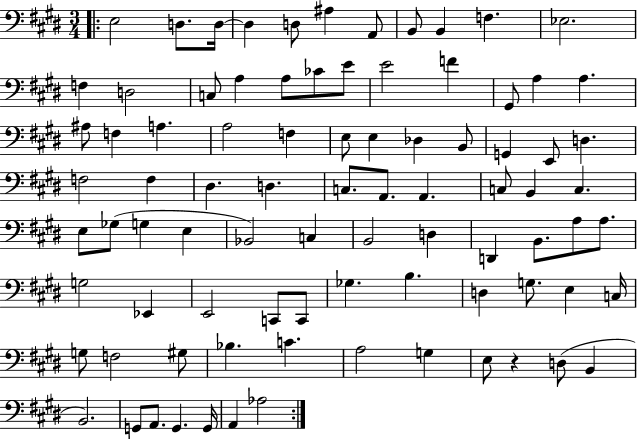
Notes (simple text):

E3/h D3/e. D3/s D3/q D3/e A#3/q A2/e B2/e B2/q F3/q. Eb3/h. F3/q D3/h C3/e A3/q A3/e Cb4/e E4/e E4/h F4/q G#2/e A3/q A3/q. A#3/e F3/q A3/q. A3/h F3/q E3/e E3/q Db3/q B2/e G2/q E2/e D3/q. F3/h F3/q D#3/q. D3/q. C3/e. A2/e. A2/q. C3/e B2/q C3/q. E3/e Gb3/e G3/q E3/q Bb2/h C3/q B2/h D3/q D2/q B2/e. A3/e A3/e. G3/h Eb2/q E2/h C2/e C2/e Gb3/q. B3/q. D3/q G3/e. E3/q C3/s G3/e F3/h G#3/e Bb3/q. C4/q. A3/h G3/q E3/e R/q D3/e B2/q B2/h. G2/e A2/e. G2/q. G2/s A2/q Ab3/h